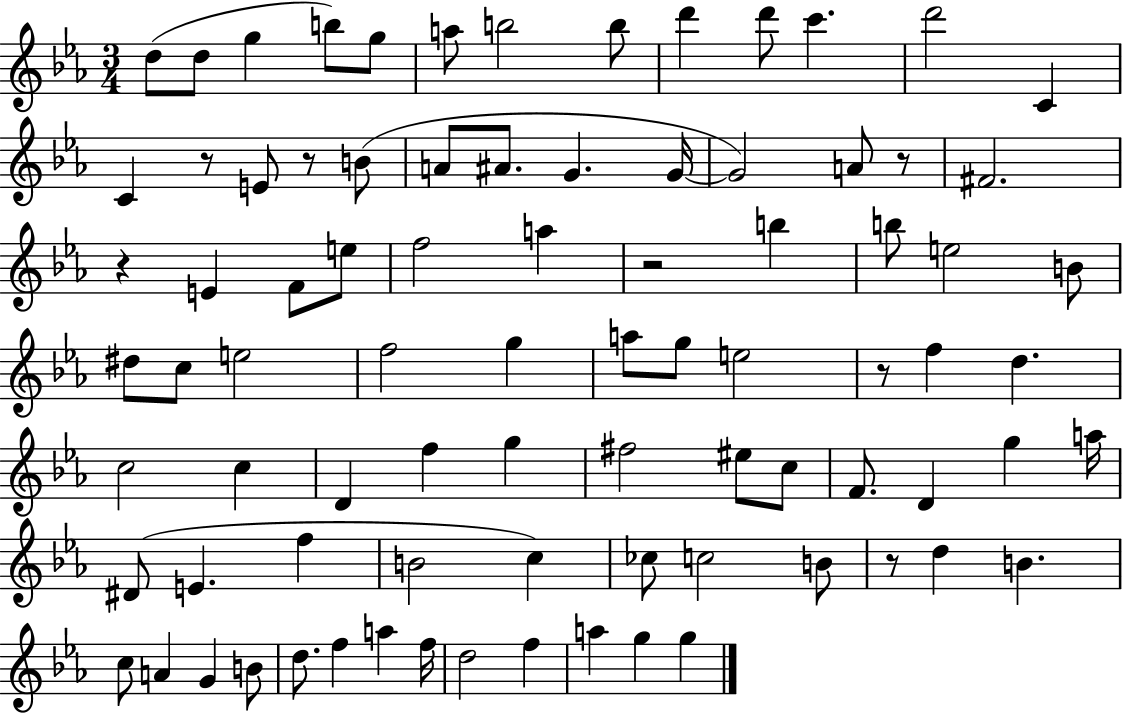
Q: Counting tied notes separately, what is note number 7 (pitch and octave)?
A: B5